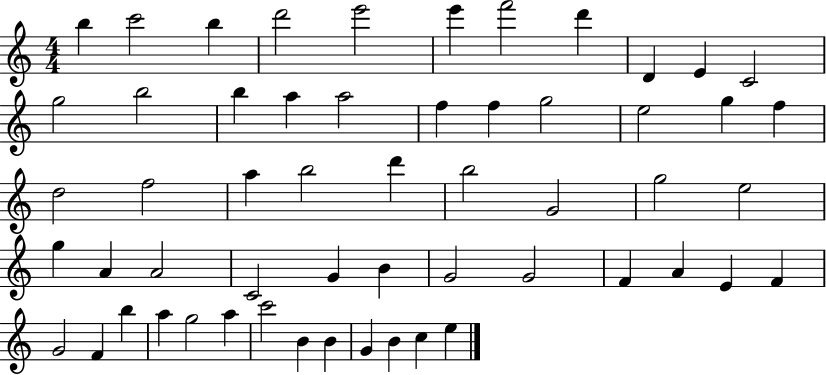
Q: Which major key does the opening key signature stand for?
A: C major